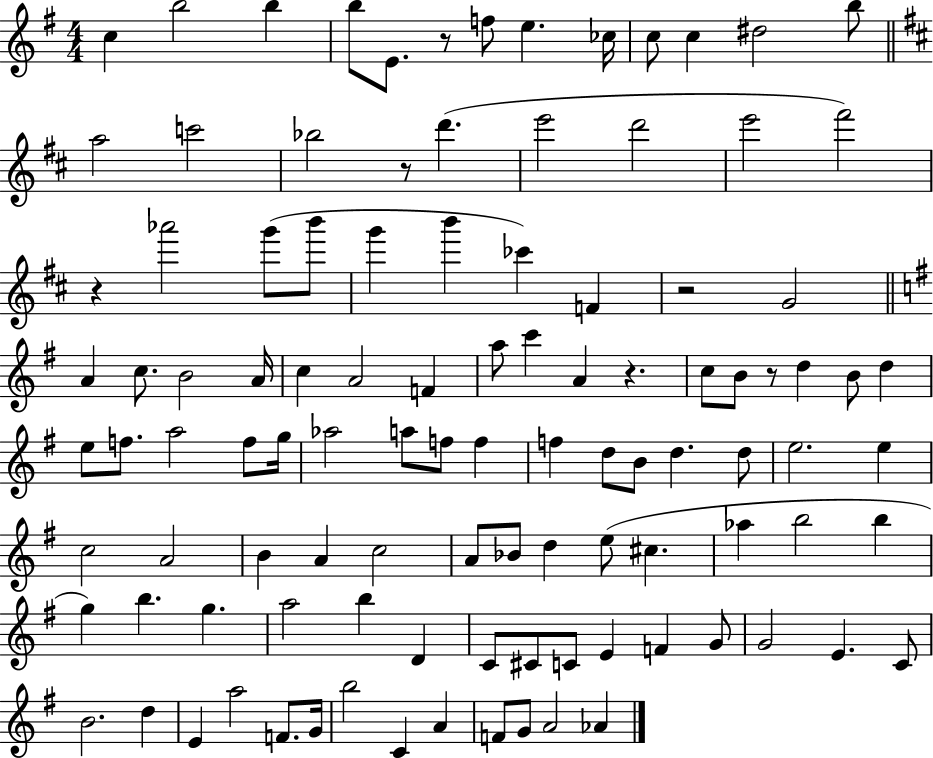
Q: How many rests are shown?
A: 6